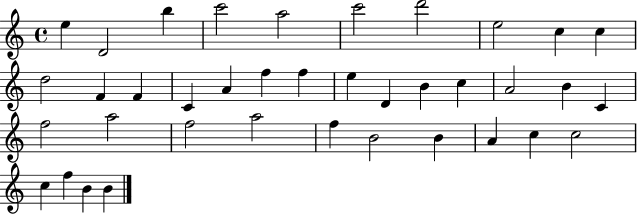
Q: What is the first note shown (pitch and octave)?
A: E5